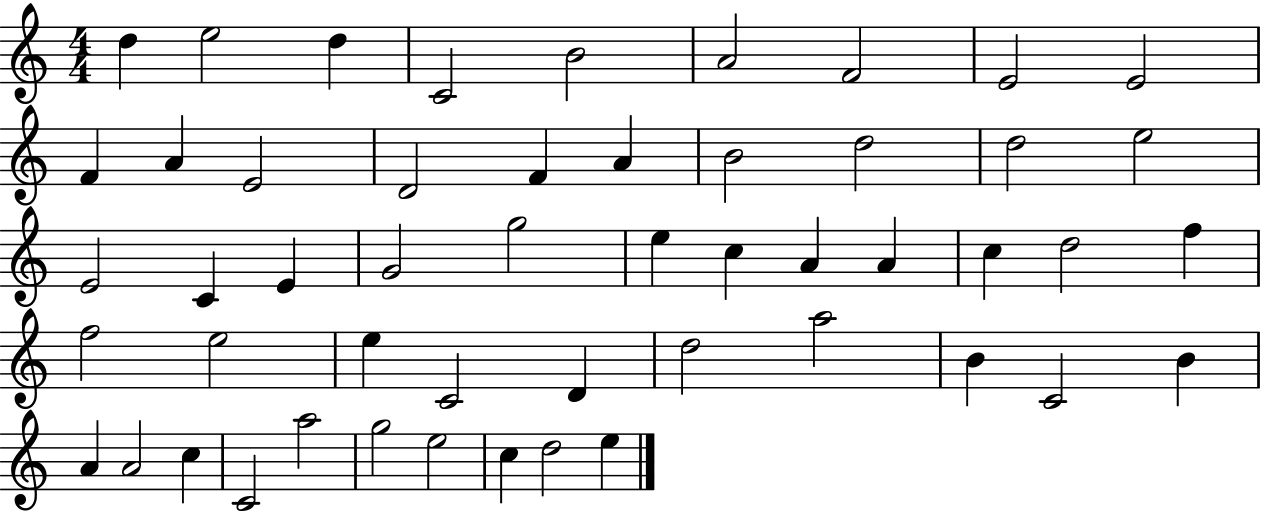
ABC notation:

X:1
T:
M:4/4
L:1/8
K:C
d2 e4 d2 | C4 B4 | A4 F4 | E4 E4 |
F2 A2 E4 | D4 F2 A2 | B4 d4 | d4 e4 |
E4 C2 E2 | G4 g4 | e2 c2 A2 A2 | c2 d4 f2 |
f4 e4 | e2 C4 D2 | d4 a4 | B2 C4 B2 |
A2 A4 c2 | C4 a4 | g4 e4 | c2 d4 e2 |]